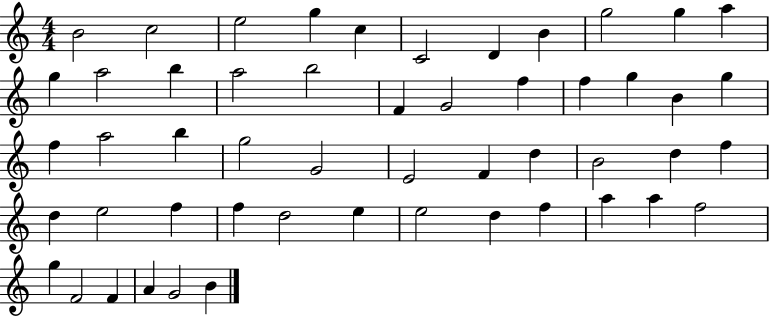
X:1
T:
M:4/4
L:1/8
K:C
B4 c4 | e4 g2 c2 | C4 D2 B2 | g4 g2 a2 |
g2 a4 b2 | a4 b4 | F2 G4 f2 | f2 g2 B2 g2 |
f2 a4 b2 | g4 G4 | E4 F2 d2 | B4 d2 f2 |
d2 e4 f2 | f2 d4 e2 | e4 d2 f2 | a2 a2 f4 |
g2 F4 F2 | A2 G4 B2 |]